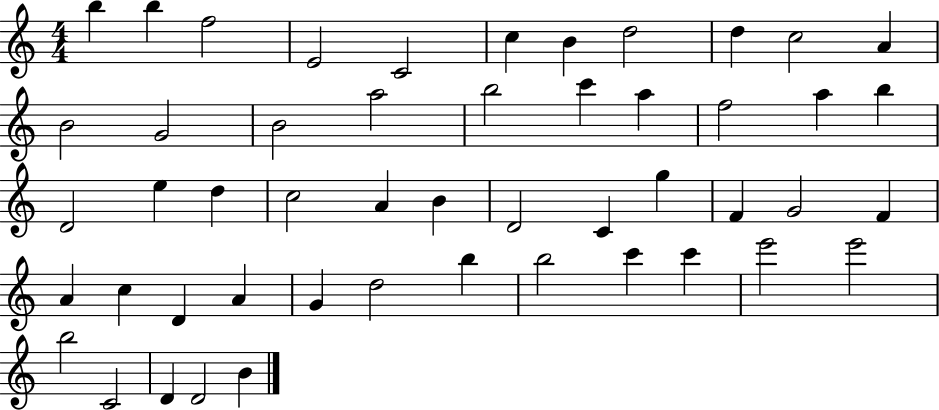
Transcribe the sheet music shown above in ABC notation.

X:1
T:
M:4/4
L:1/8
K:C
b2 b2 f4 | E4 C4 | c2 B2 d4 | d2 c4 A2 |
B4 G4 | B4 a4 | b4 c'2 a2 | f4 a2 b2 |
D4 e2 d2 | c4 A2 B2 | D4 C2 g2 | F2 G4 F2 |
A2 c2 D2 A2 | G2 d4 b2 | b4 c'2 c'2 | e'4 e'4 |
b4 C4 | D2 D4 B2 |]